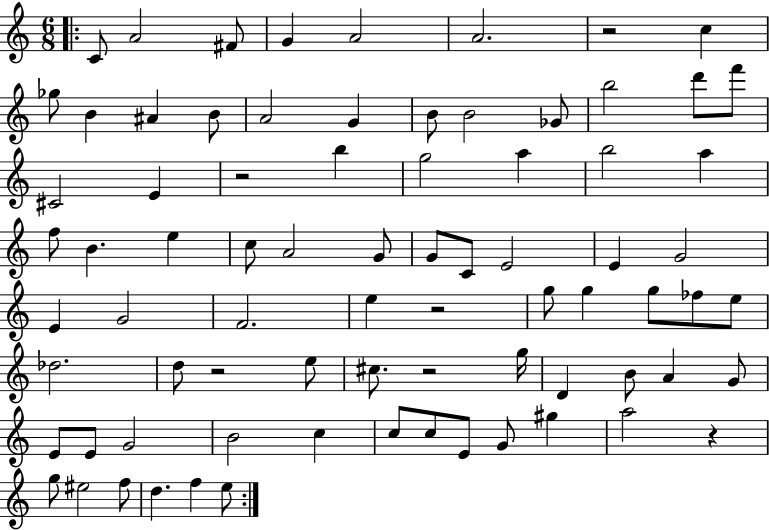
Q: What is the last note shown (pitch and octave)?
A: E5